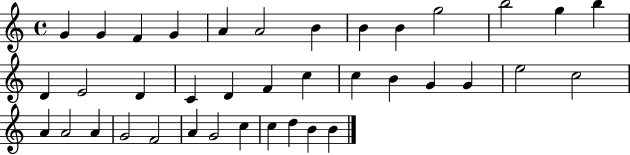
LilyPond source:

{
  \clef treble
  \time 4/4
  \defaultTimeSignature
  \key c \major
  g'4 g'4 f'4 g'4 | a'4 a'2 b'4 | b'4 b'4 g''2 | b''2 g''4 b''4 | \break d'4 e'2 d'4 | c'4 d'4 f'4 c''4 | c''4 b'4 g'4 g'4 | e''2 c''2 | \break a'4 a'2 a'4 | g'2 f'2 | a'4 g'2 c''4 | c''4 d''4 b'4 b'4 | \break \bar "|."
}